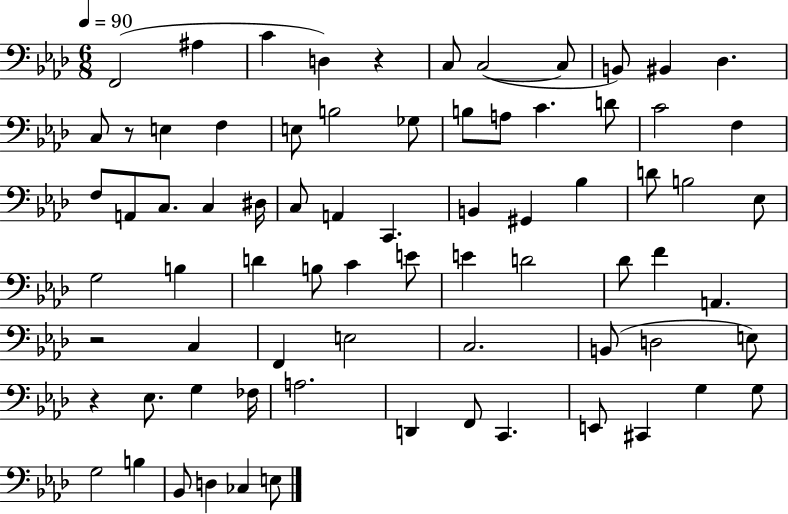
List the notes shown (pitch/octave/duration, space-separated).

F2/h A#3/q C4/q D3/q R/q C3/e C3/h C3/e B2/e B#2/q Db3/q. C3/e R/e E3/q F3/q E3/e B3/h Gb3/e B3/e A3/e C4/q. D4/e C4/h F3/q F3/e A2/e C3/e. C3/q D#3/s C3/e A2/q C2/q. B2/q G#2/q Bb3/q D4/e B3/h Eb3/e G3/h B3/q D4/q B3/e C4/q E4/e E4/q D4/h Db4/e F4/q A2/q. R/h C3/q F2/q E3/h C3/h. B2/e D3/h E3/e R/q Eb3/e. G3/q Fb3/s A3/h. D2/q F2/e C2/q. E2/e C#2/q G3/q G3/e G3/h B3/q Bb2/e D3/q Cb3/q E3/e